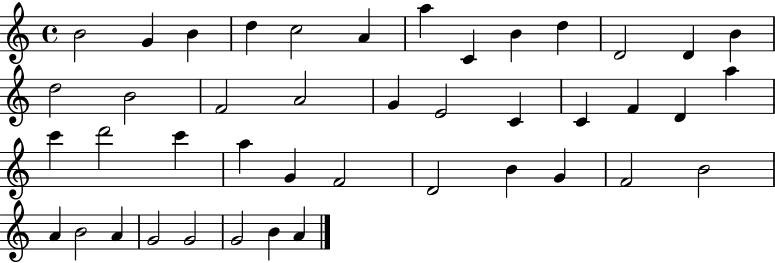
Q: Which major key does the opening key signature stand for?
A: C major